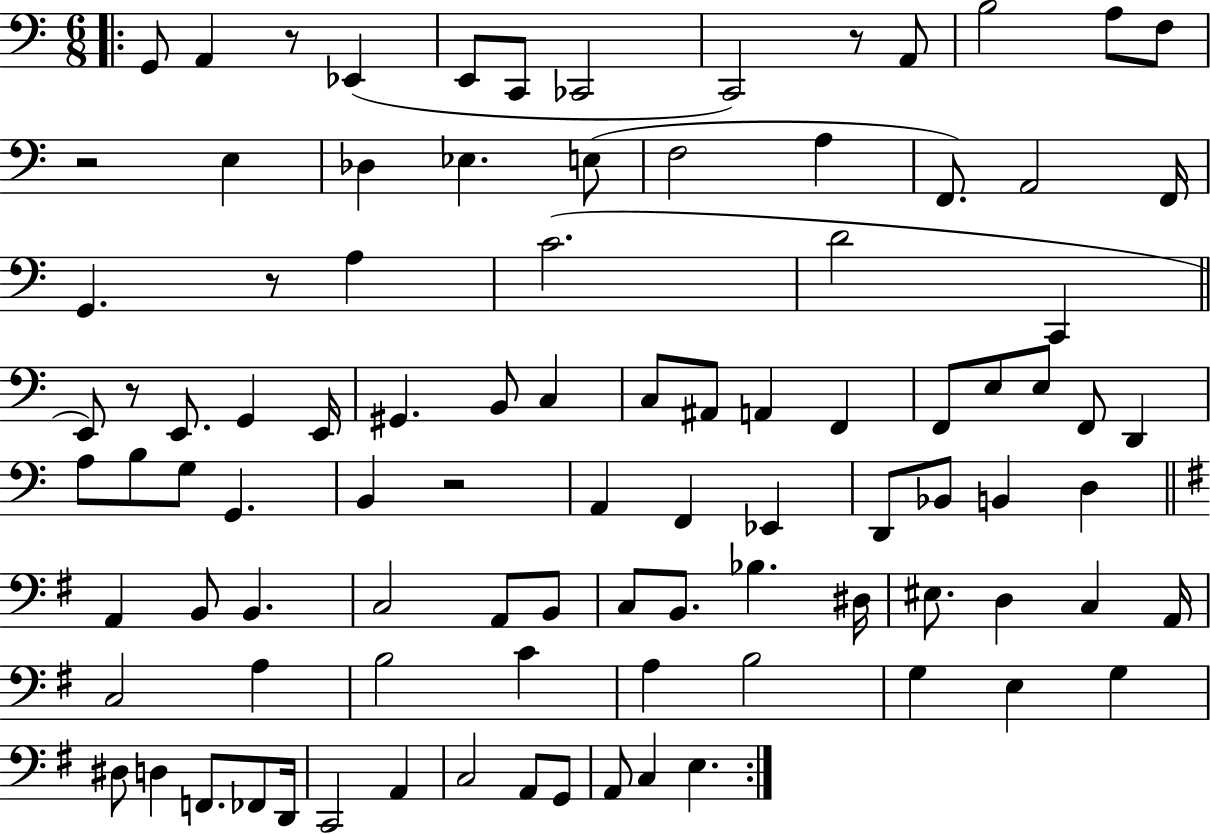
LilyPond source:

{
  \clef bass
  \numericTimeSignature
  \time 6/8
  \key c \major
  \repeat volta 2 { \bar ".|:" g,8 a,4 r8 ees,4( | e,8 c,8 ces,2 | c,2) r8 a,8 | b2 a8 f8 | \break r2 e4 | des4 ees4. e8( | f2 a4 | f,8.) a,2 f,16 | \break g,4. r8 a4 | c'2.( | d'2 c,4 | \bar "||" \break \key c \major e,8) r8 e,8. g,4 e,16 | gis,4. b,8 c4 | c8 ais,8 a,4 f,4 | f,8 e8 e8 f,8 d,4 | \break a8 b8 g8 g,4. | b,4 r2 | a,4 f,4 ees,4 | d,8 bes,8 b,4 d4 | \break \bar "||" \break \key e \minor a,4 b,8 b,4. | c2 a,8 b,8 | c8 b,8. bes4. dis16 | eis8. d4 c4 a,16 | \break c2 a4 | b2 c'4 | a4 b2 | g4 e4 g4 | \break dis8 d4 f,8. fes,8 d,16 | c,2 a,4 | c2 a,8 g,8 | a,8 c4 e4. | \break }
}